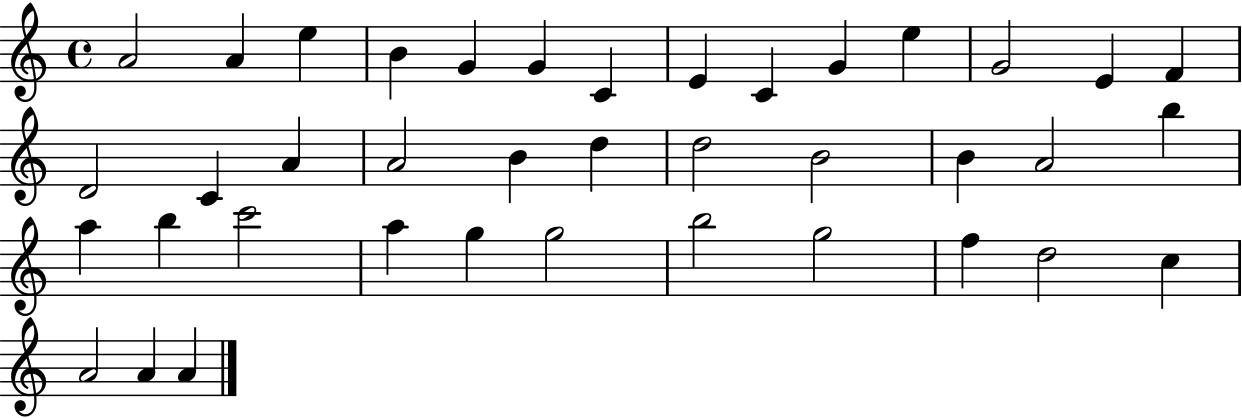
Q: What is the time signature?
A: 4/4